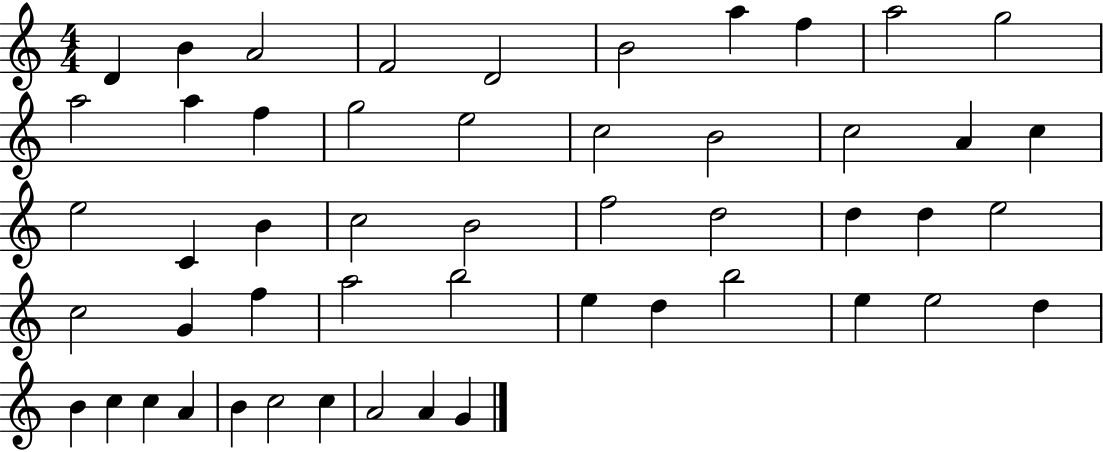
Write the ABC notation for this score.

X:1
T:
M:4/4
L:1/8
K:C
D2 B2 A4 | F4 D4 | B4 a2 f2 | a4 g4 |
a4 a2 f2 | g4 e4 | c4 B4 | c4 A2 c2 |
e4 C2 B2 | c4 B4 | f4 d4 | d2 d2 e4 |
c4 G2 f2 | a4 b4 | e2 d2 b4 | e2 e4 d2 |
B2 c2 c2 A2 | B2 c4 c2 | A4 A2 G2 |]